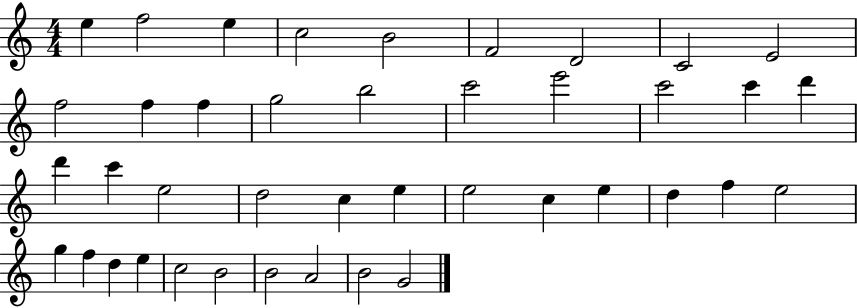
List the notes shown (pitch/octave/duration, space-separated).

E5/q F5/h E5/q C5/h B4/h F4/h D4/h C4/h E4/h F5/h F5/q F5/q G5/h B5/h C6/h E6/h C6/h C6/q D6/q D6/q C6/q E5/h D5/h C5/q E5/q E5/h C5/q E5/q D5/q F5/q E5/h G5/q F5/q D5/q E5/q C5/h B4/h B4/h A4/h B4/h G4/h